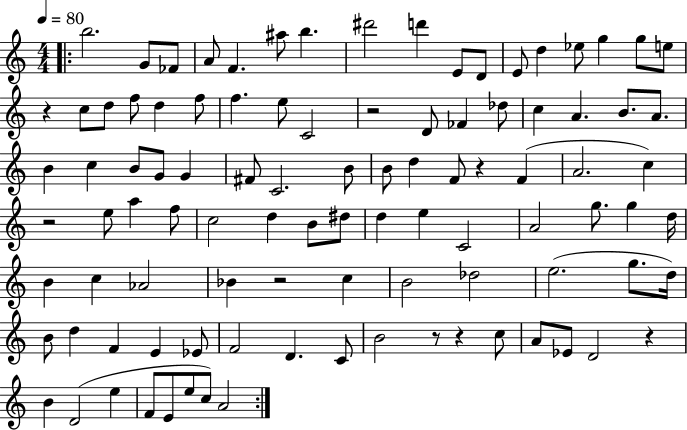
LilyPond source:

{
  \clef treble
  \numericTimeSignature
  \time 4/4
  \key c \major
  \tempo 4 = 80
  \repeat volta 2 { \bar ".|:" b''2. g'8 fes'8 | a'8 f'4. ais''8 b''4. | dis'''2 d'''4 e'8 d'8 | e'8 d''4 ees''8 g''4 g''8 e''8 | \break r4 c''8 d''8 f''8 d''4 f''8 | f''4. e''8 c'2 | r2 d'8 fes'4 des''8 | c''4 a'4. b'8. a'8. | \break b'4 c''4 b'8 g'8 g'4 | fis'8 c'2. b'8 | b'8 d''4 f'8 r4 f'4( | a'2. c''4) | \break r2 e''8 a''4 f''8 | c''2 d''4 b'8 dis''8 | d''4 e''4 c'2 | a'2 g''8. g''4 d''16 | \break b'4 c''4 aes'2 | bes'4 r2 c''4 | b'2 des''2 | e''2.( g''8. d''16) | \break b'8 d''4 f'4 e'4 ees'8 | f'2 d'4. c'8 | b'2 r8 r4 c''8 | a'8 ees'8 d'2 r4 | \break b'4 d'2( e''4 | f'8 e'8 e''8 c''8) a'2 | }
}